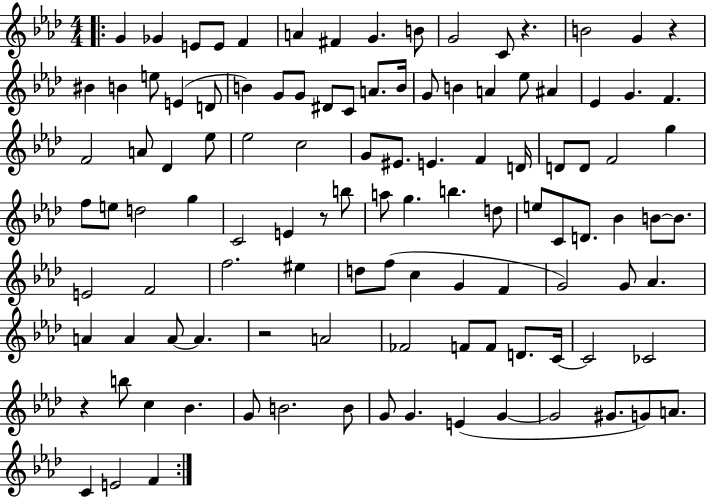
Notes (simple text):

G4/q Gb4/q E4/e E4/e F4/q A4/q F#4/q G4/q. B4/e G4/h C4/e R/q. B4/h G4/q R/q B#4/q B4/q E5/e E4/q D4/e B4/q G4/e G4/e D#4/e C4/e A4/e. B4/s G4/e B4/q A4/q Eb5/e A#4/q Eb4/q G4/q. F4/q. F4/h A4/e Db4/q Eb5/e Eb5/h C5/h G4/e E#4/e. E4/q. F4/q D4/s D4/e D4/e F4/h G5/q F5/e E5/e D5/h G5/q C4/h E4/q R/e B5/e A5/e G5/q. B5/q. D5/e E5/e C4/e D4/e. Bb4/q B4/e B4/e. E4/h F4/h F5/h. E#5/q D5/e F5/e C5/q G4/q F4/q G4/h G4/e Ab4/q. A4/q A4/q A4/e A4/q. R/h A4/h Fb4/h F4/e F4/e D4/e. C4/s C4/h Cb4/h R/q B5/e C5/q Bb4/q. G4/e B4/h. B4/e G4/e G4/q. E4/q G4/q G4/h G#4/e. G4/e A4/e. C4/q E4/h F4/q